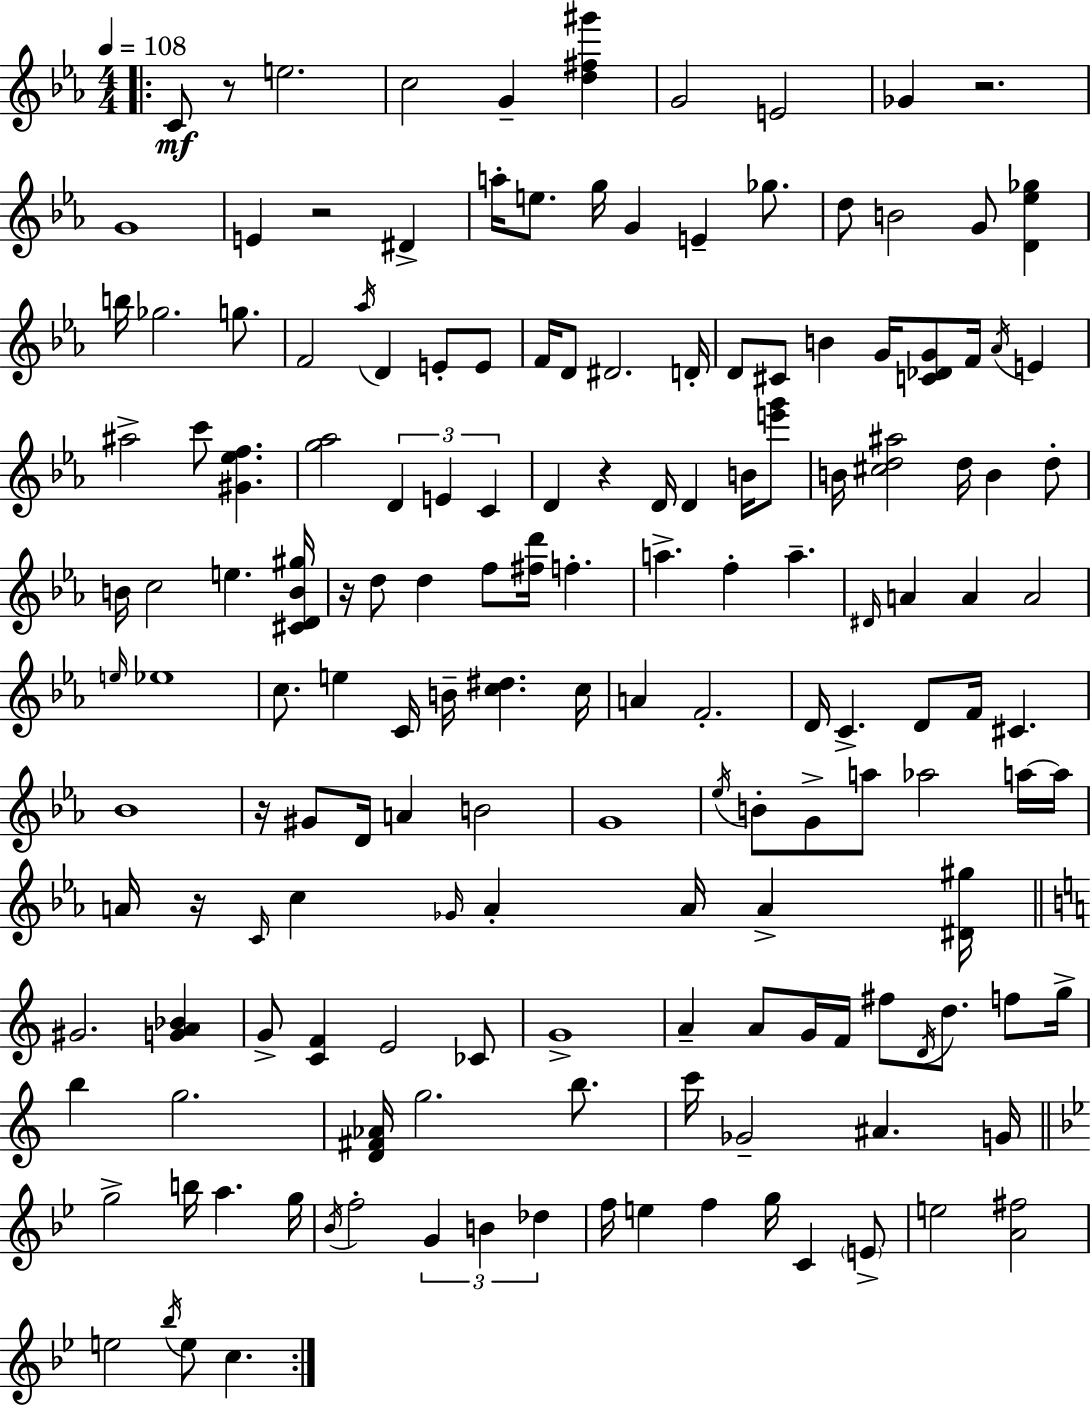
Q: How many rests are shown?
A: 7